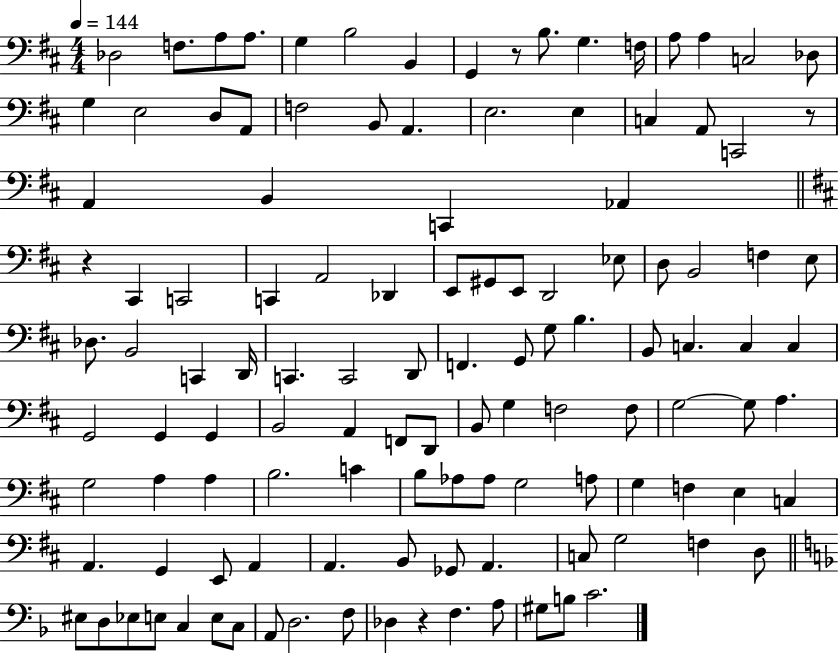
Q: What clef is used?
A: bass